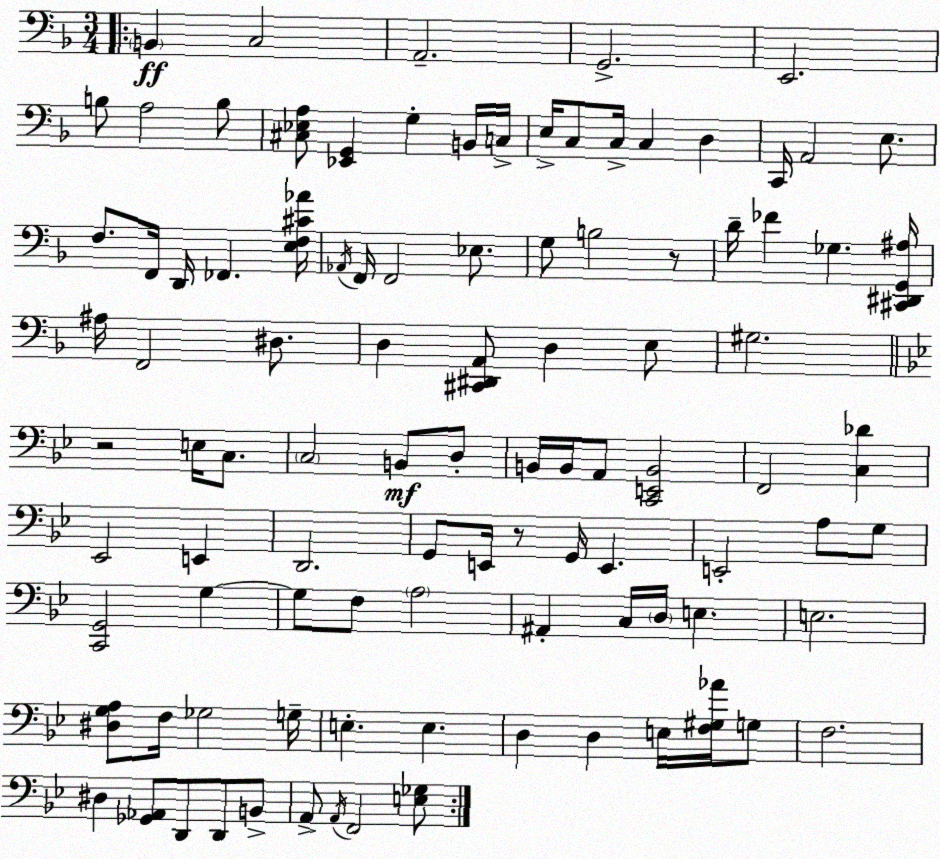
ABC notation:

X:1
T:
M:3/4
L:1/8
K:F clef=bass
|: !ff!=B,,2 C,4 | !tenuto!A,,6 | !accent!G,,6 | E,,6 |
=B, A,4 =B, | [^C,_E,A,] [_E,,G,,]2 .G,2 =B,,/2 !accent!=C,/2 | !accent!E,/2 C, !accent!C,/2 C,2 D,2 | C,,/2 A,,4 E,3/2 |
F,3/2 F,,/2 D,,/2 _F,,3 [E,=F,^C_A]/2 | {/_A,,/2} F,,/2 F,,4 _E,3/2 | G, =B,4 z | !tenuto!D/2 _F2 _G,3 [^C,,^D,,=G,,^A,]/2 |
^A,/2 F,,4 ^D,3/2 | D,2 [^C,,^D,,A,,] =D,2 E, | ^G,6 ||
K:Gm clef=bass
z4 =E,/2 C,3/2 | C,4 !mf!=B,, .D, | =B,,/2 =B,,/2 A,, [C,,=E,,=B,,]4 | F,,4 [C,_D]2 |
E,,4 =E,,2 | D,,6 | G,, =E,,/2 z G,,/2 =E,,3 | .=E,,4 A, G, |
[C,,G,,]4 G,2- | G, F, A,4 | .^A,,2 C,/2 D,/2 =E,3 | =E,6 |
[^D,G,A,] F,/2 _G,4 !tenuto!=G,/2 | .=E,3 =E,3 | D,2 D,2 =E,/2 [F,^G,_A]/2 =G, | F,6 |
^D,2 [_G,,_A,,] =D,, =D,, !accent!=B,, | !accent!A,, {/A,,/2} F,,4 [=E,_G,] :|